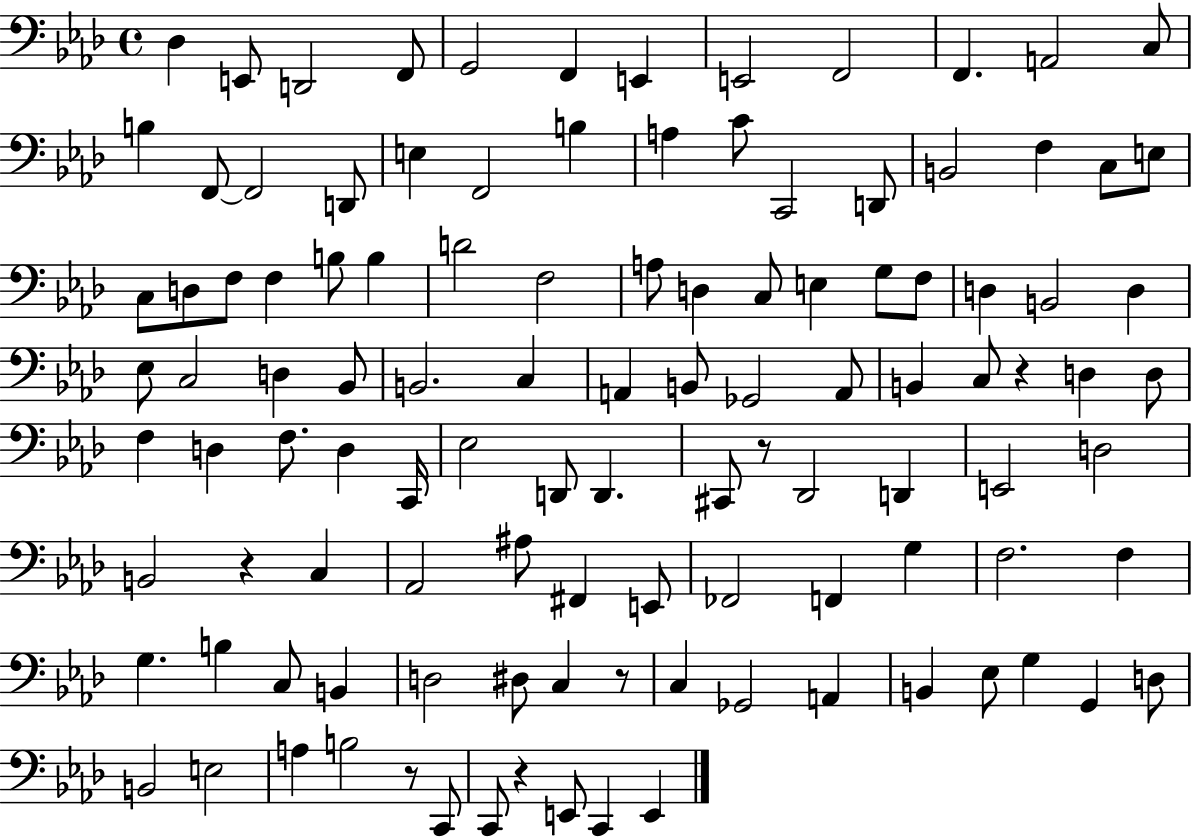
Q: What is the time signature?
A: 4/4